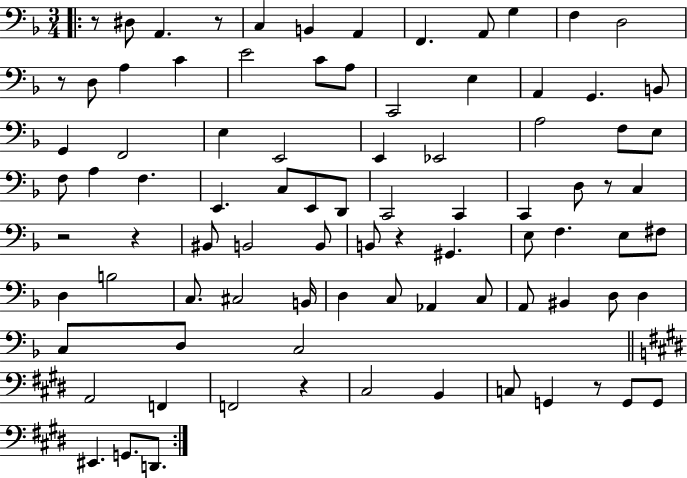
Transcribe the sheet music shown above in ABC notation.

X:1
T:
M:3/4
L:1/8
K:F clef=bass
|: z ^D, A,,3 z | C,2 =B,,2 A,,2 | F,,3 A,, G,2 | F,2 D,4 |
z D, A,2 C2 | E4 C A, | C,,4 E,2 | A,,2 G,,3 =B,, |
G,,2 F,,4 | E,2 E,,4 | E,,2 _E,,4 | A,4 F, E, |
F, A,2 F,3 | E,,3 C, E,, D,, | C,,4 C,,2 | C,,2 D, z C,2 |
z4 z2 | ^B,, =B,,4 =B,, | =B,, z2 ^G,,3 | E, F,3 E, ^F, |
D,2 =B,4 | C,3/2 ^C,4 =B,,/2 | D,2 C, _A,,2 C, | A,, ^B,,2 D, D,2 |
C, D, C,4 ||
K:E clef=bass
A,,4 =F,,2 | =F,,4 z2 | C,4 B,,2 | =C, =G,,2 z =G,, =G,, |
^E,,3 =G,,3/2 =D,,3/2 :|